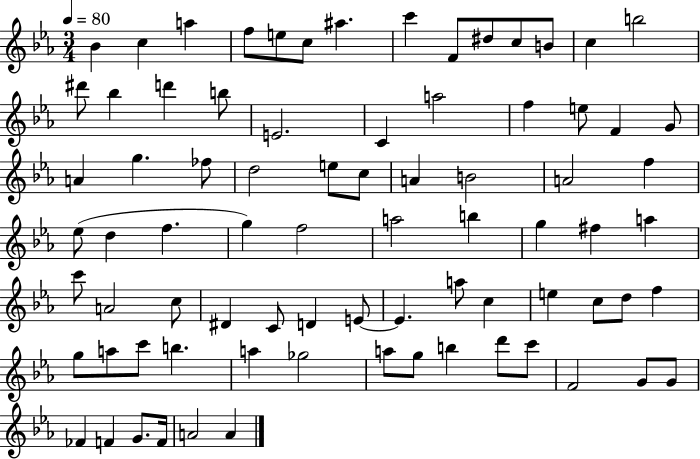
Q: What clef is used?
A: treble